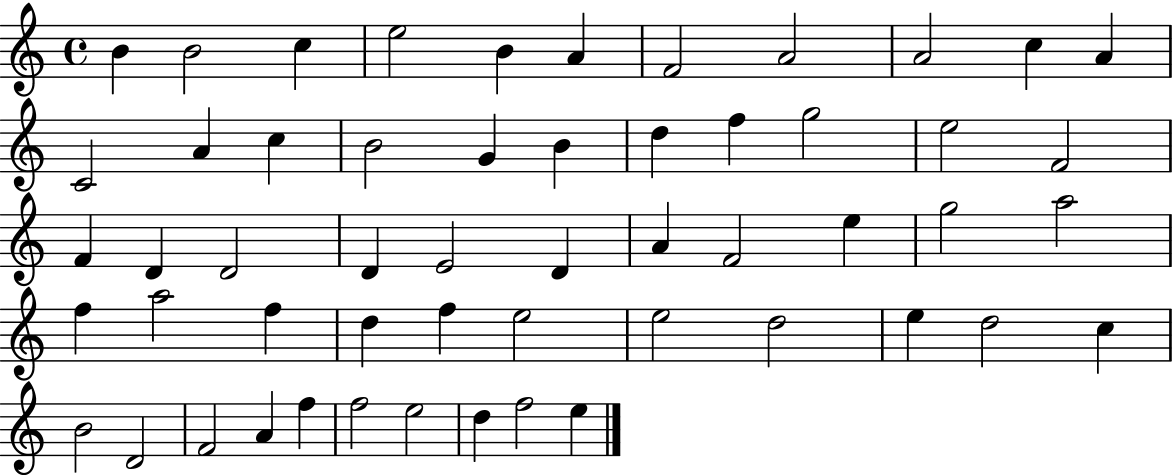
{
  \clef treble
  \time 4/4
  \defaultTimeSignature
  \key c \major
  b'4 b'2 c''4 | e''2 b'4 a'4 | f'2 a'2 | a'2 c''4 a'4 | \break c'2 a'4 c''4 | b'2 g'4 b'4 | d''4 f''4 g''2 | e''2 f'2 | \break f'4 d'4 d'2 | d'4 e'2 d'4 | a'4 f'2 e''4 | g''2 a''2 | \break f''4 a''2 f''4 | d''4 f''4 e''2 | e''2 d''2 | e''4 d''2 c''4 | \break b'2 d'2 | f'2 a'4 f''4 | f''2 e''2 | d''4 f''2 e''4 | \break \bar "|."
}